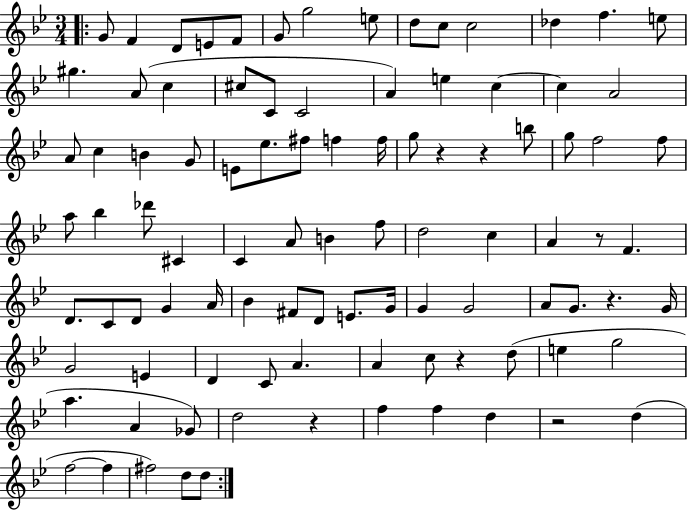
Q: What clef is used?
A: treble